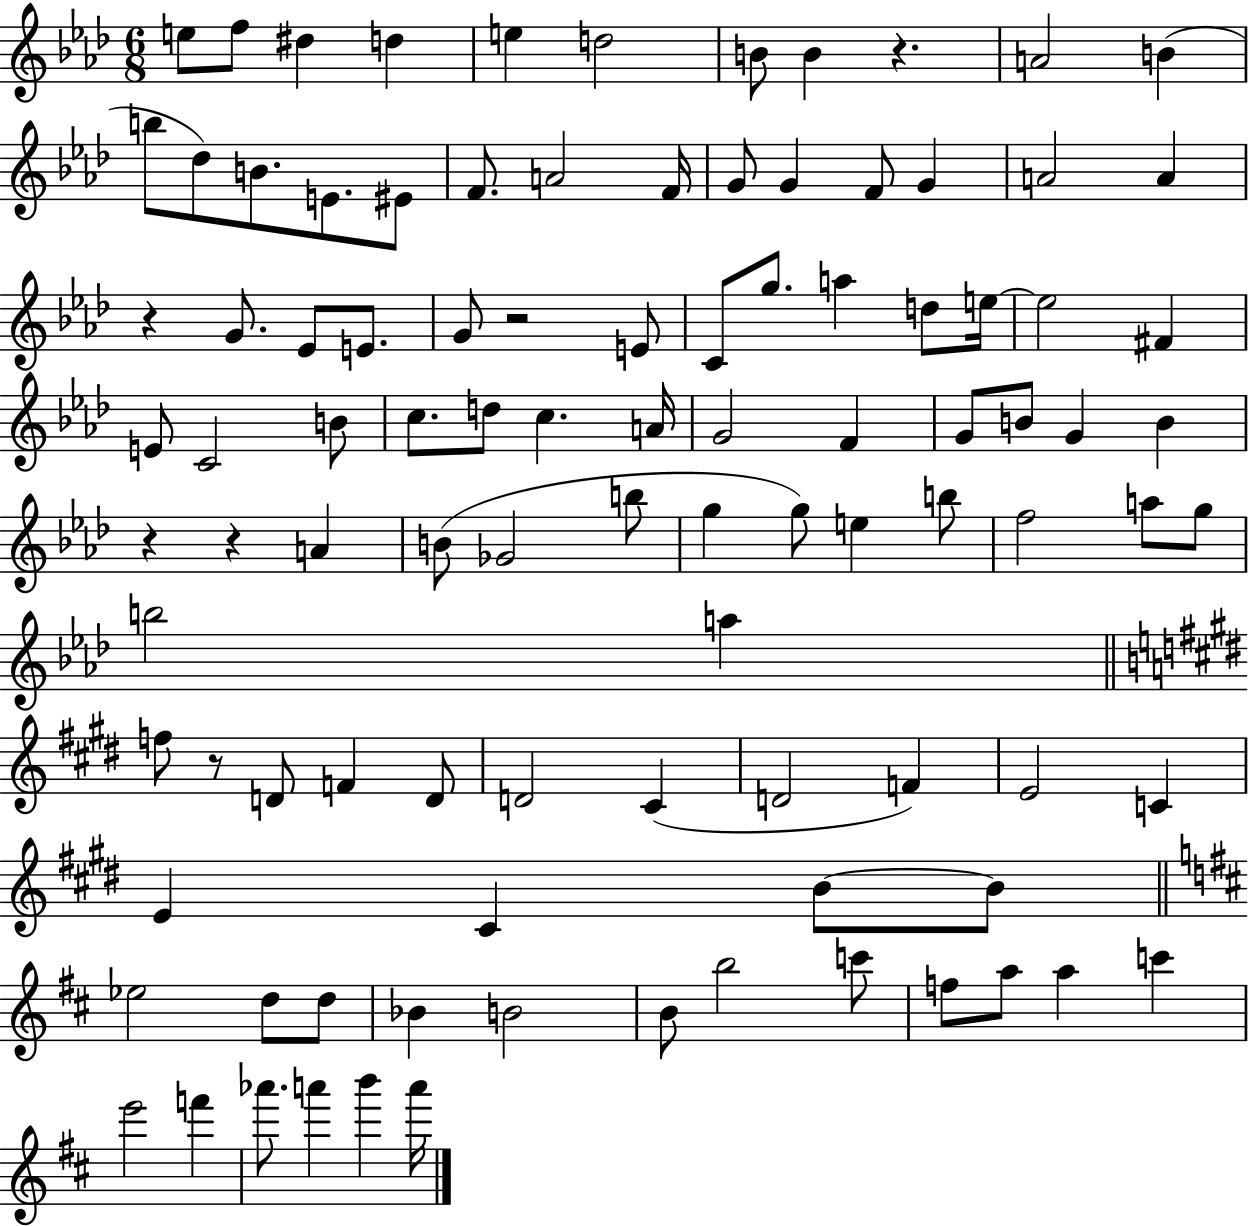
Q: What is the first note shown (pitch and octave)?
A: E5